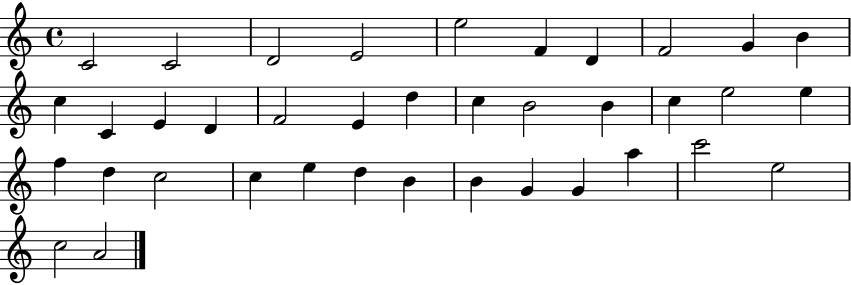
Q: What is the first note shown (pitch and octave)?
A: C4